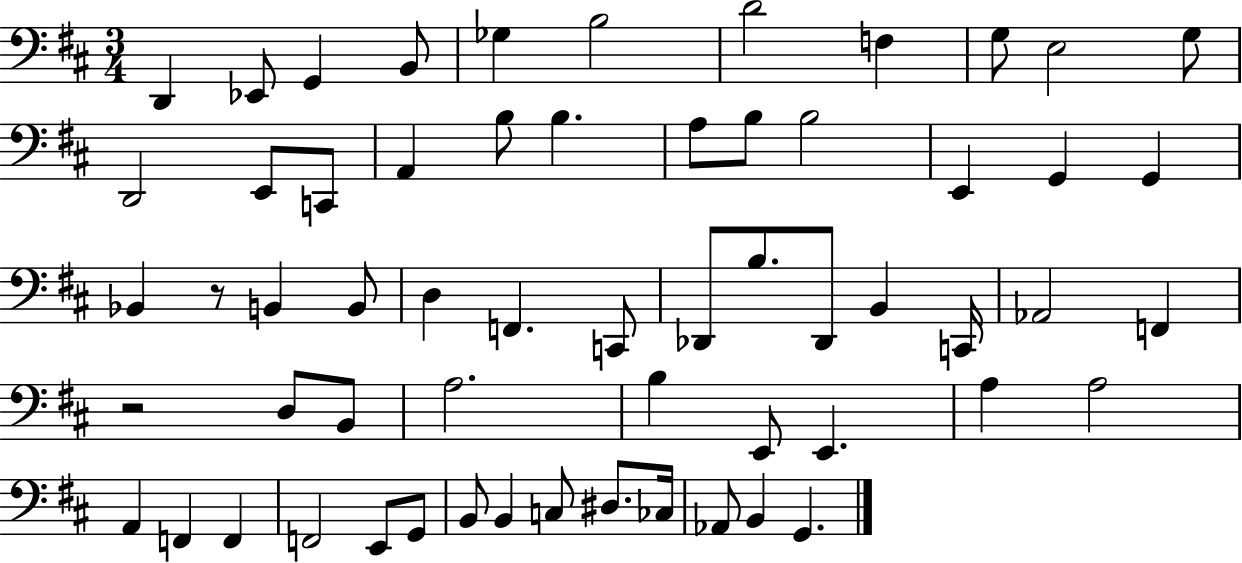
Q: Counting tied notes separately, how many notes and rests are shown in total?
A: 60